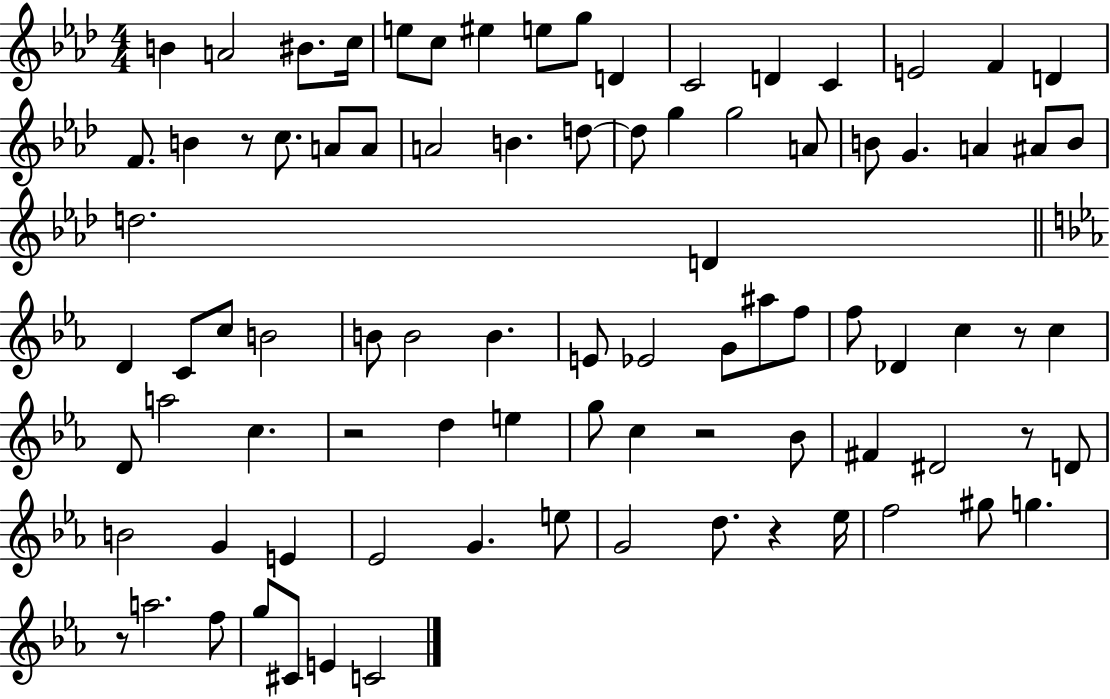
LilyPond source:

{
  \clef treble
  \numericTimeSignature
  \time 4/4
  \key aes \major
  b'4 a'2 bis'8. c''16 | e''8 c''8 eis''4 e''8 g''8 d'4 | c'2 d'4 c'4 | e'2 f'4 d'4 | \break f'8. b'4 r8 c''8. a'8 a'8 | a'2 b'4. d''8~ | d''8 g''4 g''2 a'8 | b'8 g'4. a'4 ais'8 b'8 | \break d''2. d'4 | \bar "||" \break \key c \minor d'4 c'8 c''8 b'2 | b'8 b'2 b'4. | e'8 ees'2 g'8 ais''8 f''8 | f''8 des'4 c''4 r8 c''4 | \break d'8 a''2 c''4. | r2 d''4 e''4 | g''8 c''4 r2 bes'8 | fis'4 dis'2 r8 d'8 | \break b'2 g'4 e'4 | ees'2 g'4. e''8 | g'2 d''8. r4 ees''16 | f''2 gis''8 g''4. | \break r8 a''2. f''8 | g''8 cis'8 e'4 c'2 | \bar "|."
}